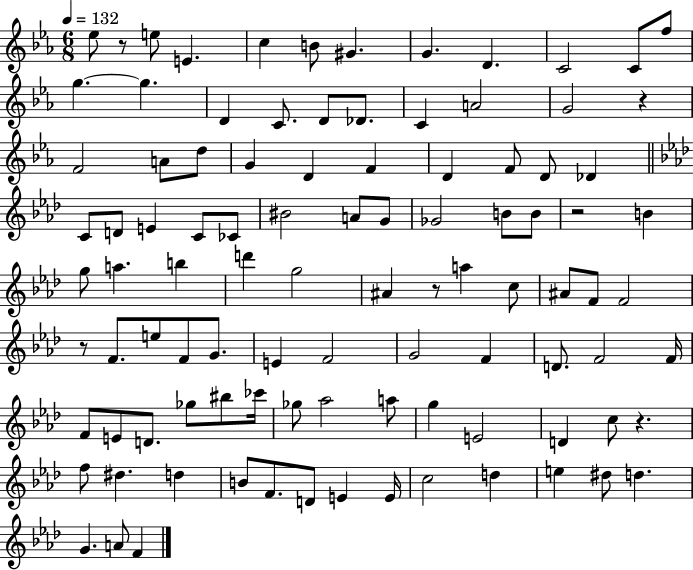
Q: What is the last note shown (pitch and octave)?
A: F4